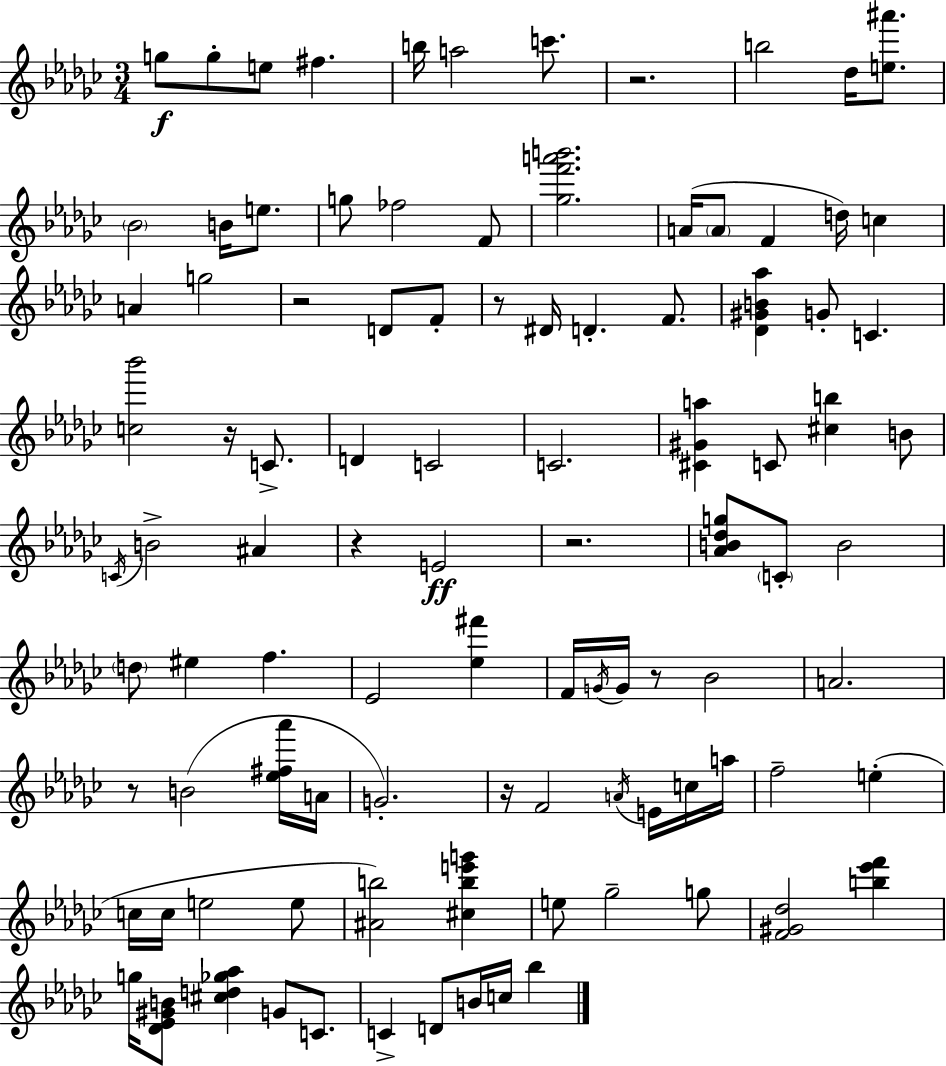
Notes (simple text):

G5/e G5/e E5/e F#5/q. B5/s A5/h C6/e. R/h. B5/h Db5/s [E5,A#6]/e. Bb4/h B4/s E5/e. G5/e Fb5/h F4/e [Gb5,F6,A6,B6]/h. A4/s A4/e F4/q D5/s C5/q A4/q G5/h R/h D4/e F4/e R/e D#4/s D4/q. F4/e. [Db4,G#4,B4,Ab5]/q G4/e C4/q. [C5,Bb6]/h R/s C4/e. D4/q C4/h C4/h. [C#4,G#4,A5]/q C4/e [C#5,B5]/q B4/e {C4/s} B4/h A#4/q R/q E4/h R/h. [Ab4,B4,Db5,G5]/e C4/e B4/h D5/e E#5/q F5/q. Eb4/h [Eb5,F#6]/q F4/s {G4/s} G4/s R/e Bb4/h A4/h. R/e B4/h [Eb5,F#5,Ab6]/s A4/s G4/h. R/s F4/h {A4/s} E4/s C5/s A5/s F5/h E5/q C5/s C5/s E5/h E5/e [A#4,B5]/h [C#5,B5,E6,G6]/q E5/e Gb5/h G5/e [F4,G#4,Db5]/h [B5,Eb6,F6]/q G5/s [Db4,Eb4,G#4,B4]/e [C#5,D5,Gb5,Ab5]/q G4/e C4/e. C4/q D4/e B4/s C5/s Bb5/q